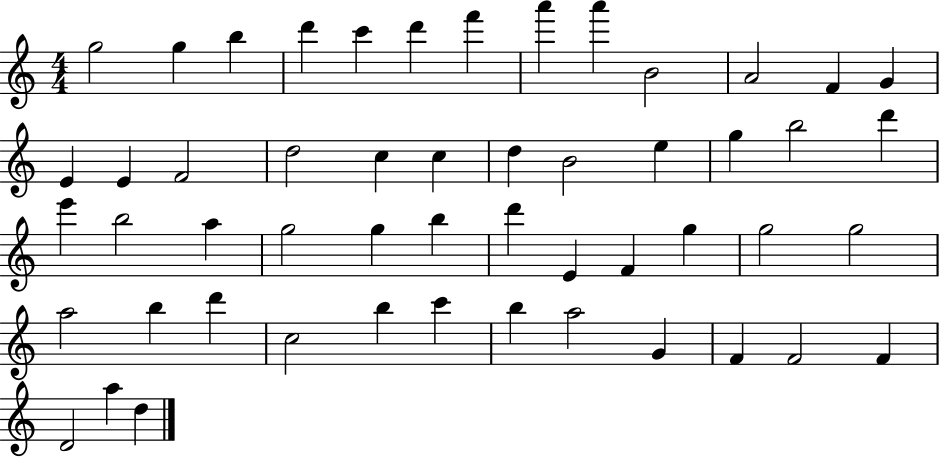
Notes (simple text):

G5/h G5/q B5/q D6/q C6/q D6/q F6/q A6/q A6/q B4/h A4/h F4/q G4/q E4/q E4/q F4/h D5/h C5/q C5/q D5/q B4/h E5/q G5/q B5/h D6/q E6/q B5/h A5/q G5/h G5/q B5/q D6/q E4/q F4/q G5/q G5/h G5/h A5/h B5/q D6/q C5/h B5/q C6/q B5/q A5/h G4/q F4/q F4/h F4/q D4/h A5/q D5/q